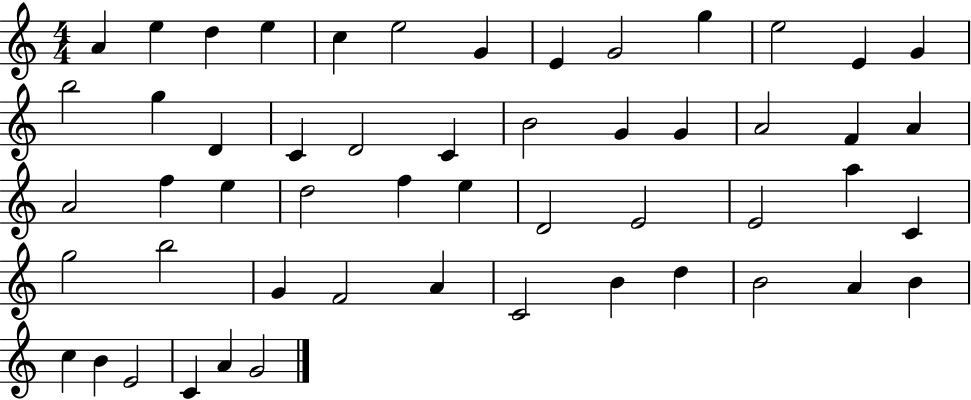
{
  \clef treble
  \numericTimeSignature
  \time 4/4
  \key c \major
  a'4 e''4 d''4 e''4 | c''4 e''2 g'4 | e'4 g'2 g''4 | e''2 e'4 g'4 | \break b''2 g''4 d'4 | c'4 d'2 c'4 | b'2 g'4 g'4 | a'2 f'4 a'4 | \break a'2 f''4 e''4 | d''2 f''4 e''4 | d'2 e'2 | e'2 a''4 c'4 | \break g''2 b''2 | g'4 f'2 a'4 | c'2 b'4 d''4 | b'2 a'4 b'4 | \break c''4 b'4 e'2 | c'4 a'4 g'2 | \bar "|."
}